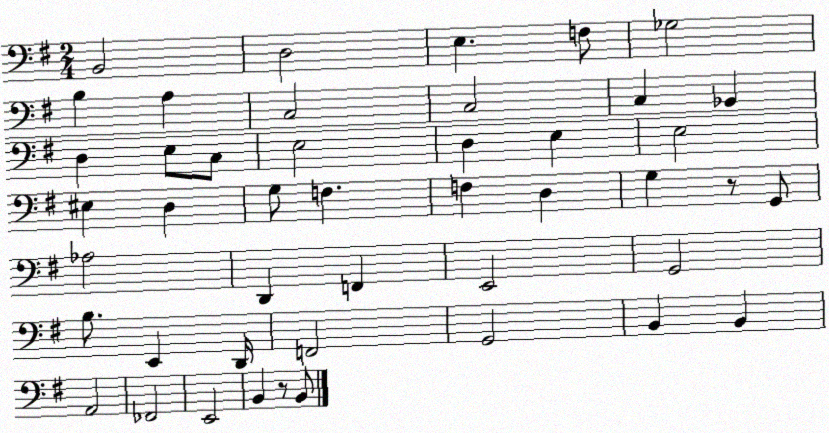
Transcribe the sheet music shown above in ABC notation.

X:1
T:
M:2/4
L:1/8
K:G clef=bass
B,,4 | D,4 | E,3 =F, | _G,4 |
B,2 A,2 | C,4 | C,4 | C,2 _B,,2 |
D,2 E, C, | E,4 | D,2 E,2 | E,4 |
^E,2 D,2 | G, =F,3 | =F,2 D,2 | G,2 z G,, |
_A,4 | D,,2 =F,,2 | E,,4 | G,,4 |
B,3/2 E,,2 D,,/2 | =F,,4 | G,,4 | B,,2 B,,2 |
A,,4 | _F,,4 | E,,4 | B,,2 z B,, |]